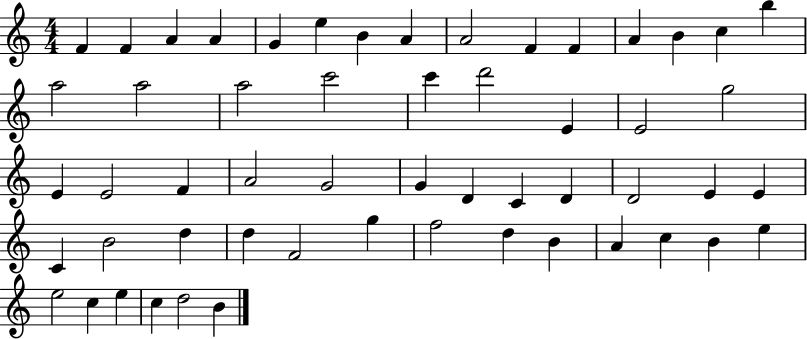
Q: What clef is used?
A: treble